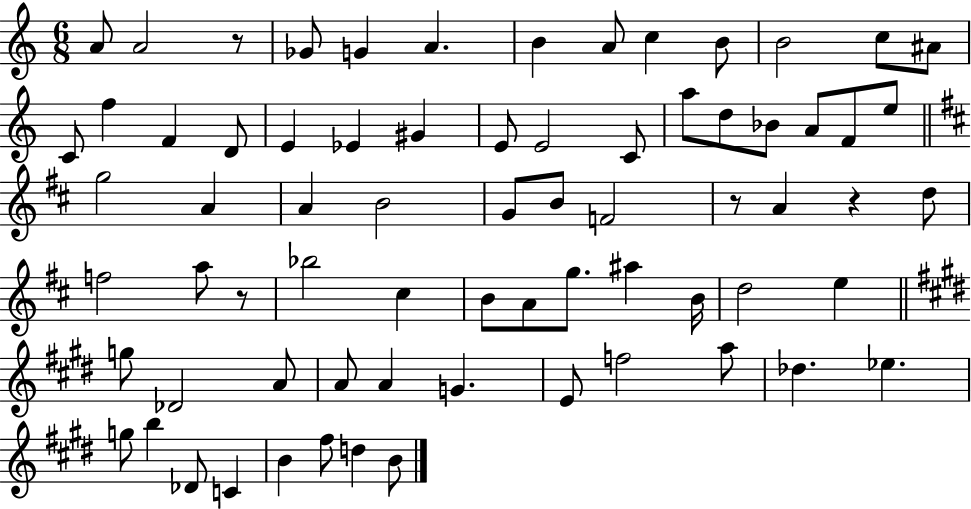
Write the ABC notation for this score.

X:1
T:
M:6/8
L:1/8
K:C
A A4 z | _G =G2 A3 | B2 A c2 B | B4 c ^A |
C f2 F2 D | E2 _E2 ^G2 | E E4 C | a d _B A F e ||
K:Bm
g4 A2 | A2 B4 | G B =F4 | z A2 z2 d |
=f4 a z | _b4 c2 | B A g3/2 ^a2 B/2 | d4 e2 ||
K:E
=g _D4 A | A A2 =G3 | E =f4 a | _d3 _e3 |
=g b2 _D =C2 | B2 f =d2 B |]